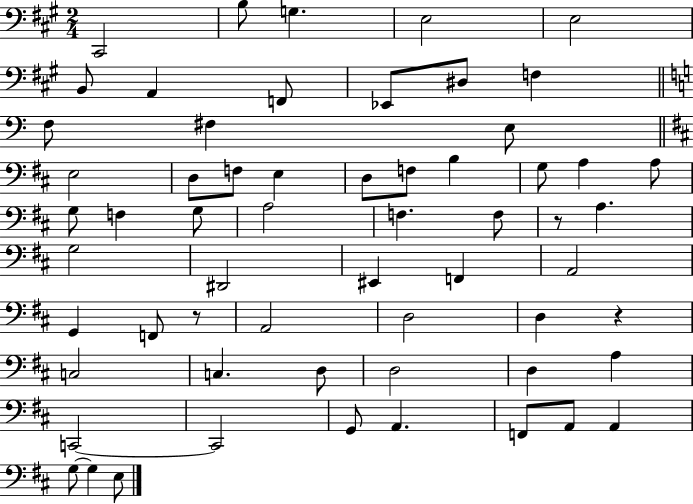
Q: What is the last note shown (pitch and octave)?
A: E3